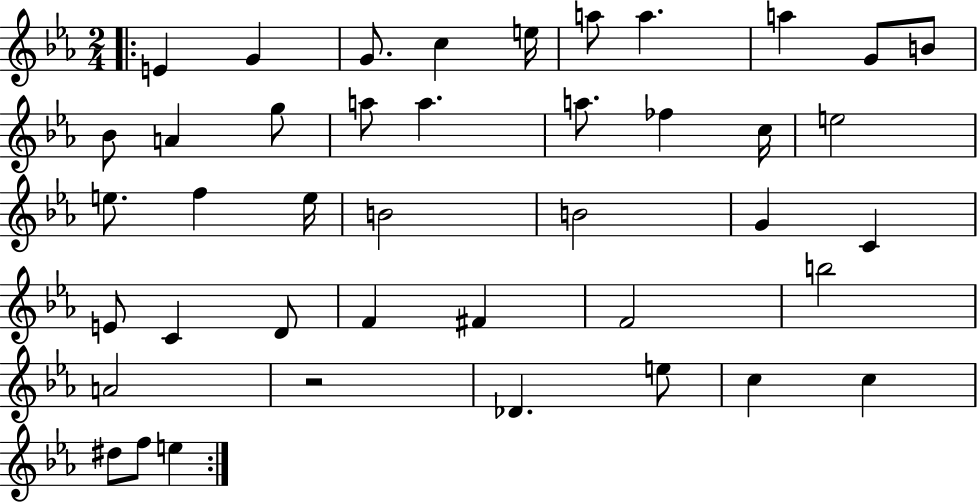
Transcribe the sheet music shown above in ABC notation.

X:1
T:
M:2/4
L:1/8
K:Eb
|: =E2 G2 | G3/2 c2 =e/2 | =a =a3 | =a2 G =B |
B =A2 g | =a =a3 | =a3/2 _f2 c/2 | =e4 |
=e3/2 f2 =e/2 | =B4 | =B4 | G2 C2 |
=E C2 D | F2 ^F2 | F4 | =b4 |
=A4 | z4 | _D3 =e | c2 c2 |
^d f =e2 :|